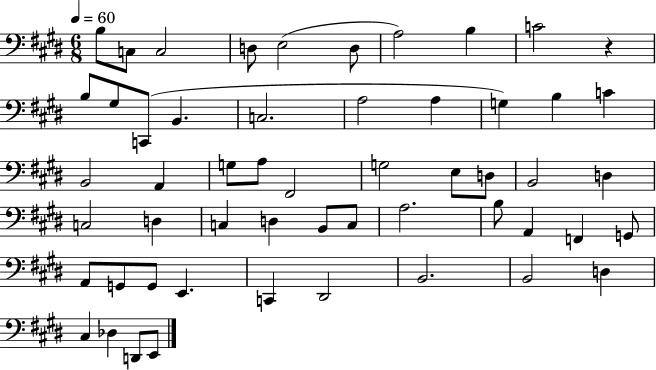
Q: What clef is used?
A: bass